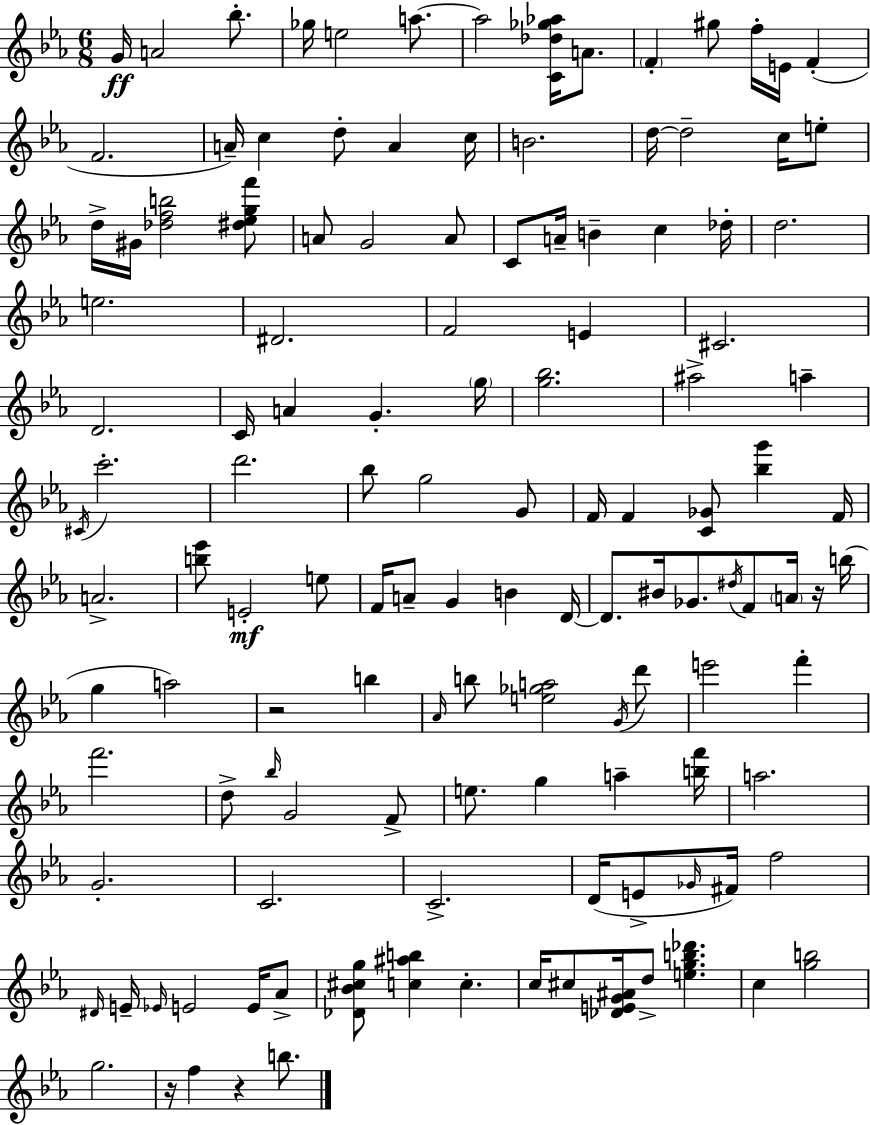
G4/s A4/h Bb5/e. Gb5/s E5/h A5/e. A5/h [C4,Db5,Gb5,Ab5]/s A4/e. F4/q G#5/e F5/s E4/s F4/q F4/h. A4/s C5/q D5/e A4/q C5/s B4/h. D5/s D5/h C5/s E5/e D5/s G#4/s [Db5,F5,B5]/h [D#5,Eb5,G5,F6]/e A4/e G4/h A4/e C4/e A4/s B4/q C5/q Db5/s D5/h. E5/h. D#4/h. F4/h E4/q C#4/h. D4/h. C4/s A4/q G4/q. G5/s [G5,Bb5]/h. A#5/h A5/q {C#4/s} C6/h. D6/h. Bb5/e G5/h G4/e F4/s F4/q [C4,Gb4]/e [Bb5,G6]/q F4/s A4/h. [B5,Eb6]/e E4/h E5/e F4/s A4/e G4/q B4/q D4/s D4/e. B#4/s Gb4/e. {D#5/s} F4/e A4/s R/s B5/s G5/q A5/h R/h B5/q {Ab4/s} B5/e [E5,Gb5,A5]/h {G4/s} D6/e E6/h F6/q F6/h. D5/e {Bb5/s} G4/h F4/e E5/e. G5/q A5/q [B5,F6]/s A5/h. G4/h. C4/h. C4/h. D4/s E4/e {Gb4/s} F#4/s F5/h {D#4/s} E4/s {Eb4/s} E4/h E4/s Ab4/e [Db4,Bb4,C#5,G5]/e [C5,A#5,B5]/q C5/q. C5/s C#5/e [Db4,E4,G4,A#4]/s D5/e [E5,G5,B5,Db6]/q. C5/q [G5,B5]/h G5/h. R/s F5/q R/q B5/e.